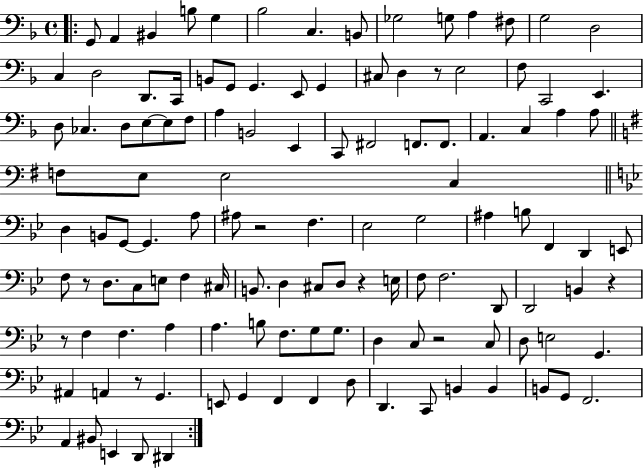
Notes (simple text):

G2/e A2/q B#2/q B3/e G3/q Bb3/h C3/q. B2/e Gb3/h G3/e A3/q F#3/e G3/h D3/h C3/q D3/h D2/e. C2/s B2/e G2/e G2/q. E2/e G2/q C#3/e D3/q R/e E3/h F3/e C2/h E2/q. D3/e Cb3/q. D3/e E3/e E3/e F3/e A3/q B2/h E2/q C2/e F#2/h F2/e. F2/e. A2/q. C3/q A3/q A3/e F3/e E3/e E3/h C3/q D3/q B2/e G2/e G2/q. A3/e A#3/e R/h F3/q. Eb3/h G3/h A#3/q B3/e F2/q D2/q E2/e F3/e R/e D3/e. C3/e E3/e F3/q C#3/s B2/e. D3/q C#3/e D3/e R/q E3/s F3/e F3/h. D2/e D2/h B2/q R/q R/e F3/q F3/q. A3/q A3/q. B3/e F3/e. G3/e G3/e. D3/q C3/e R/h C3/e D3/e E3/h G2/q. A#2/q A2/q R/e G2/q. E2/e G2/q F2/q F2/q D3/e D2/q. C2/e B2/q B2/q B2/e G2/e F2/h. A2/q B#2/e E2/q D2/e D#2/q